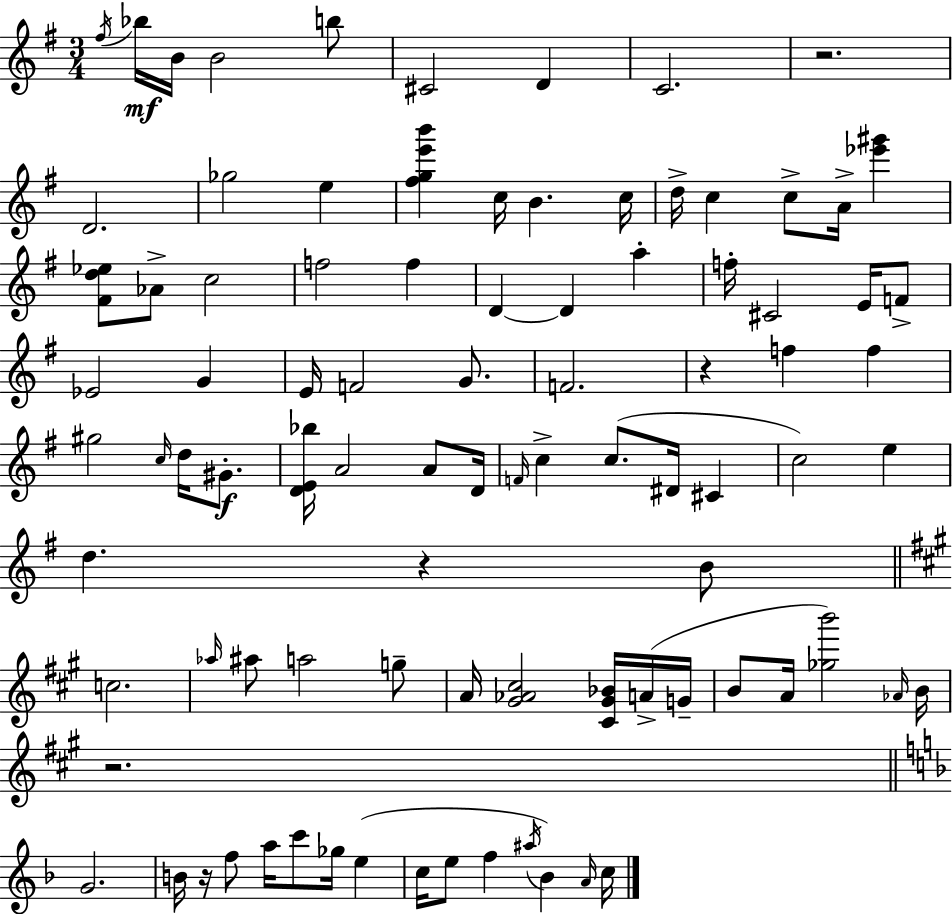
{F#5/s} Bb5/s B4/s B4/h B5/e C#4/h D4/q C4/h. R/h. D4/h. Gb5/h E5/q [F#5,G5,E6,B6]/q C5/s B4/q. C5/s D5/s C5/q C5/e A4/s [Eb6,G#6]/q [F#4,D5,Eb5]/e Ab4/e C5/h F5/h F5/q D4/q D4/q A5/q F5/s C#4/h E4/s F4/e Eb4/h G4/q E4/s F4/h G4/e. F4/h. R/q F5/q F5/q G#5/h {C5/s} D5/s G#4/e. [D4,E4,Bb5]/s A4/h A4/e D4/s {F4/s} C5/q C5/e. D#4/s C#4/q C5/h E5/q D5/q. R/q B4/e C5/h. {Ab5/s} A#5/e A5/h G5/e A4/s [G#4,Ab4,C#5]/h [C#4,G#4,Bb4]/s A4/s G4/s B4/e A4/s [Gb5,B6]/h {Ab4/s} B4/s R/h. G4/h. B4/s R/s F5/e A5/s C6/e Gb5/s E5/q C5/s E5/e F5/q {A#5/s} Bb4/q {A4/s} C5/s